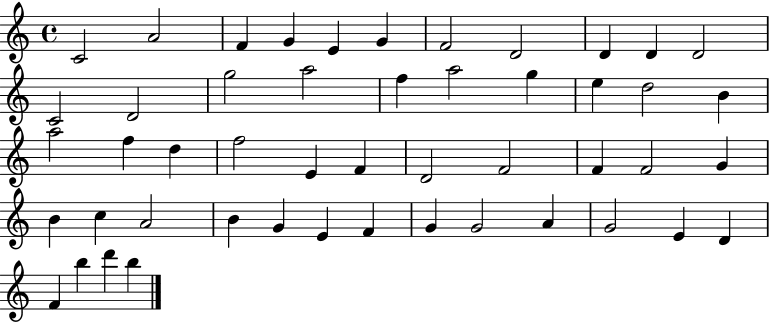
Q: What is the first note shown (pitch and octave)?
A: C4